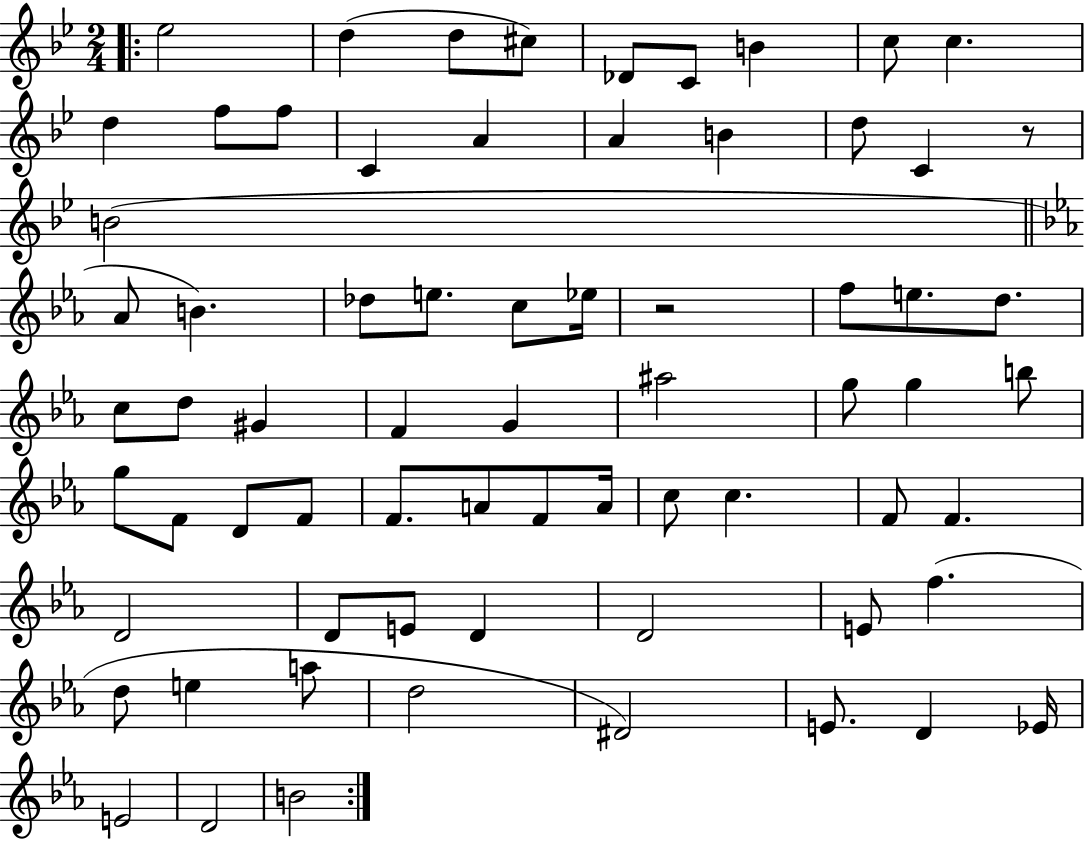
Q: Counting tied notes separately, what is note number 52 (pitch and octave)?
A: E4